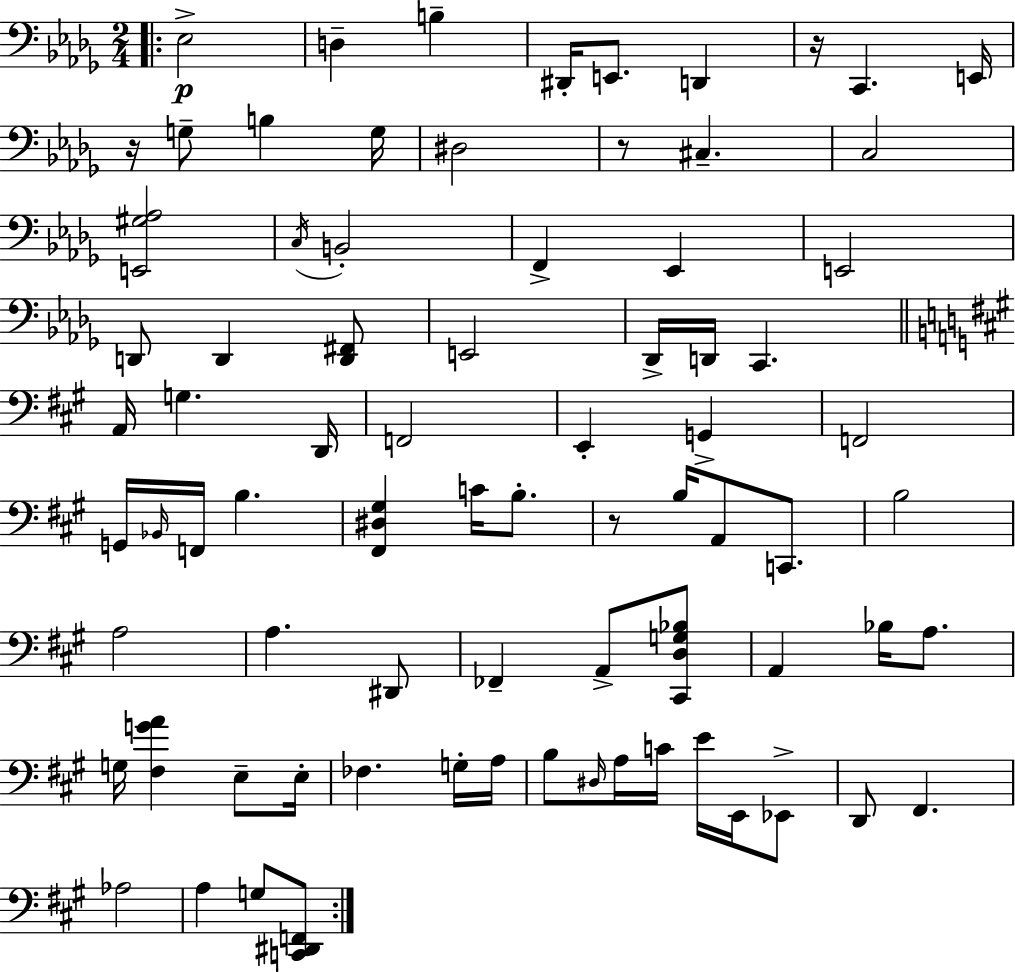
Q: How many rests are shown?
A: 4